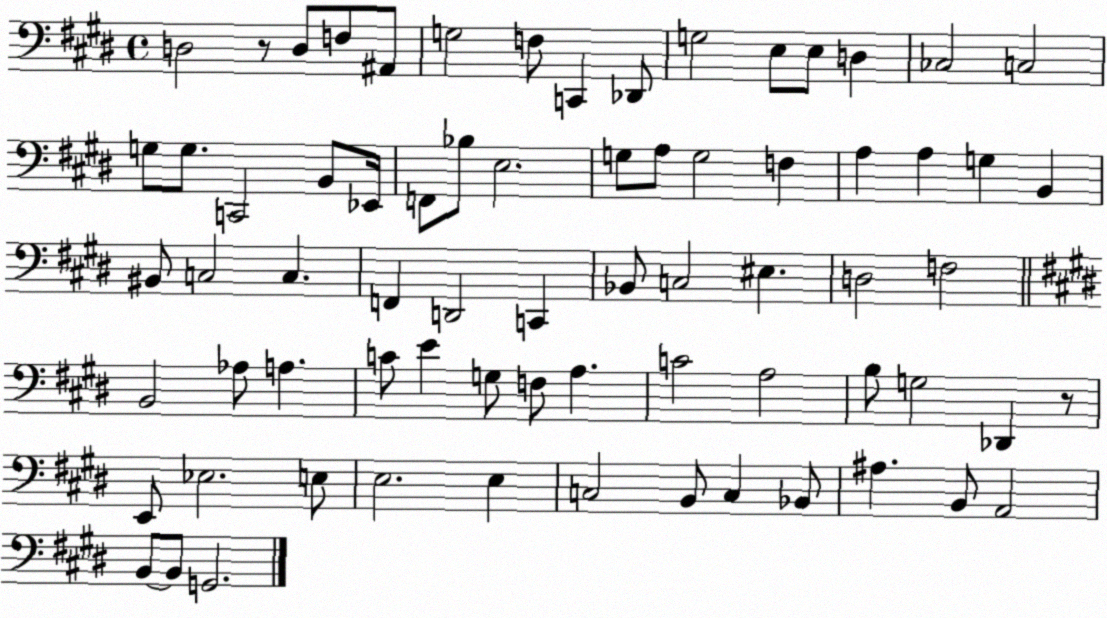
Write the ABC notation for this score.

X:1
T:
M:C
L:1/8
K:E clef=bass
=D,4 z =D, =F, ^A,, | =G,4 =F, =C,,2 _D,, | =G,4 E, E, =D,2 | _C,4 =C,4 |
=G, =G,3/2 =C,,4 B,, _E,,/2 | =F,, _B, E,6 | =G, A, =G,4 =F,2 | A,2 A,2 =G,2 B,,2 |
^B,, =C,4 =C,3 | =F,,2 =D,,4 =C,,2 | _B,, =C,4 ^E,3 | =D,4 =F,4 ||
K:E clef=bass
B,,4 _A, =A,3 | =C E2 =G, =F, A,3 | =C4 A,4 | B, =G,4 _D,,2 z |
E,, _E,6 =E, | E,6 E,2 | =C,4 B,, =C,2 _B,, | ^A,3 B,, =A,,4 |
B,,- B,, =G,,6 |]